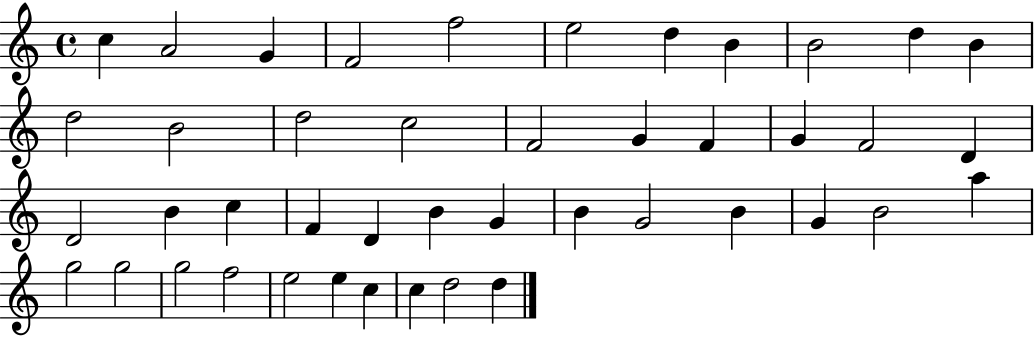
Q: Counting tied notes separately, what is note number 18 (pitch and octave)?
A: F4